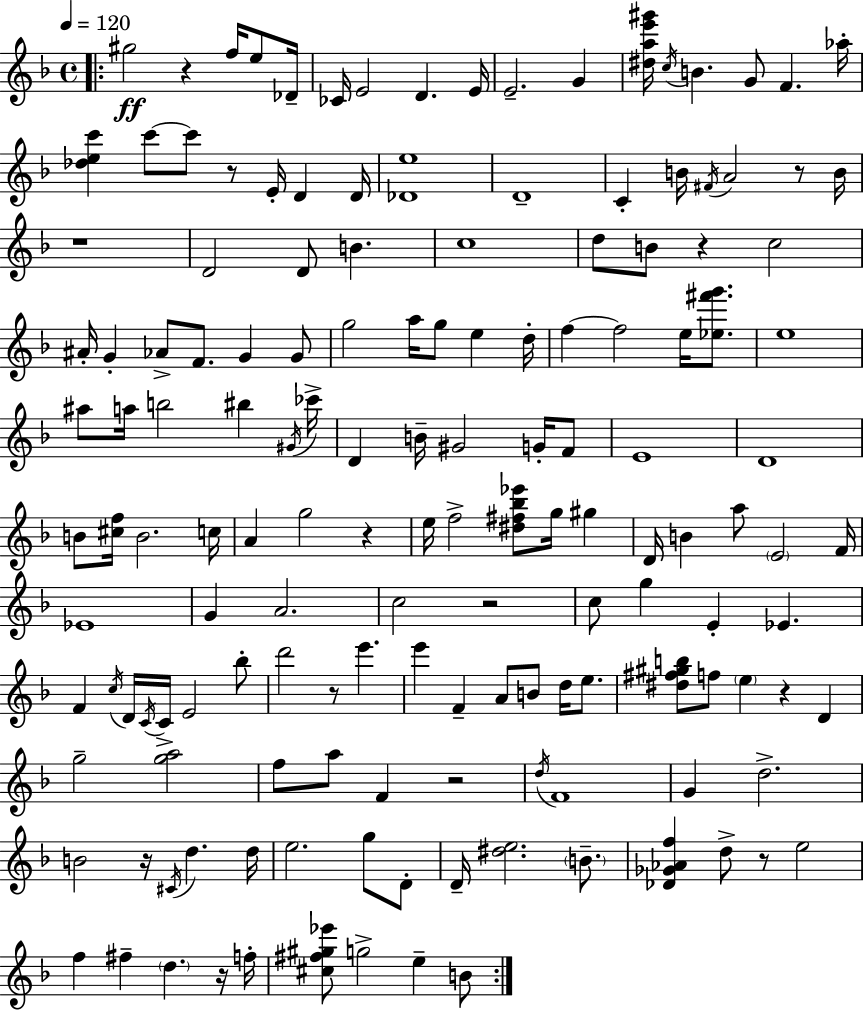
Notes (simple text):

G#5/h R/q F5/s E5/e Db4/s Cb4/s E4/h D4/q. E4/s E4/h. G4/q [D#5,A5,E6,G#6]/s {C5/s} B4/q. G4/e F4/q. Ab5/s [Db5,E5,C6]/q C6/e C6/e R/e E4/s D4/q D4/s [Db4,E5]/w D4/w C4/q B4/s {F#4/s} A4/h R/e B4/s R/w D4/h D4/e B4/q. C5/w D5/e B4/e R/q C5/h A#4/s G4/q Ab4/e F4/e. G4/q G4/e G5/h A5/s G5/e E5/q D5/s F5/q F5/h E5/s [Eb5,F#6,G6]/e. E5/w A#5/e A5/s B5/h B#5/q {G#4/s} Cb6/s D4/q B4/s G#4/h G4/s F4/e E4/w D4/w B4/e [C#5,F5]/s B4/h. C5/s A4/q G5/h R/q E5/s F5/h [D#5,F#5,Bb5,Eb6]/e G5/s G#5/q D4/s B4/q A5/e E4/h F4/s Eb4/w G4/q A4/h. C5/h R/h C5/e G5/q E4/q Eb4/q. F4/q {C5/s} D4/s {C4/s} C4/s E4/h Bb5/e D6/h R/e E6/q. E6/q F4/q A4/e B4/e D5/s E5/e. [D#5,F#5,G#5,B5]/e F5/e E5/q R/q D4/q G5/h [G5,A5]/h F5/e A5/e F4/q R/h {D5/s} F4/w G4/q D5/h. B4/h R/s {C#4/s} D5/q. D5/s E5/h. G5/e D4/e D4/s [D#5,E5]/h. B4/e. [Db4,Gb4,Ab4,F5]/q D5/e R/e E5/h F5/q F#5/q D5/q. R/s F5/s [C#5,F#5,G#5,Eb6]/e G5/h E5/q B4/e